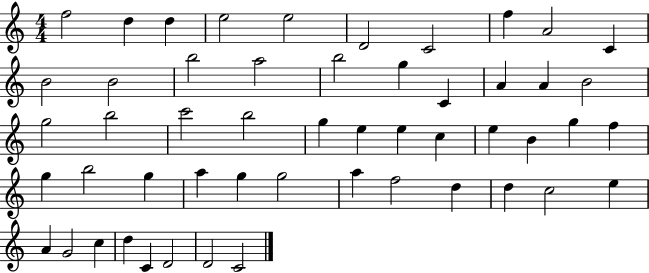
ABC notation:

X:1
T:
M:4/4
L:1/8
K:C
f4 d2 d2 | e4 e4 | D4 C4 | f2 A4 C2 |
B4 B4 | b4 a4 | b4 g2 C2 | A2 A2 B4 |
g4 b4 | c'4 b4 | g2 e2 e2 c2 | e2 B2 g2 f2 |
g2 b4 g2 | a2 g2 g4 | a2 f4 d2 | d2 c4 e2 |
A2 G4 c2 | d2 C2 D4 | D4 C4 |]